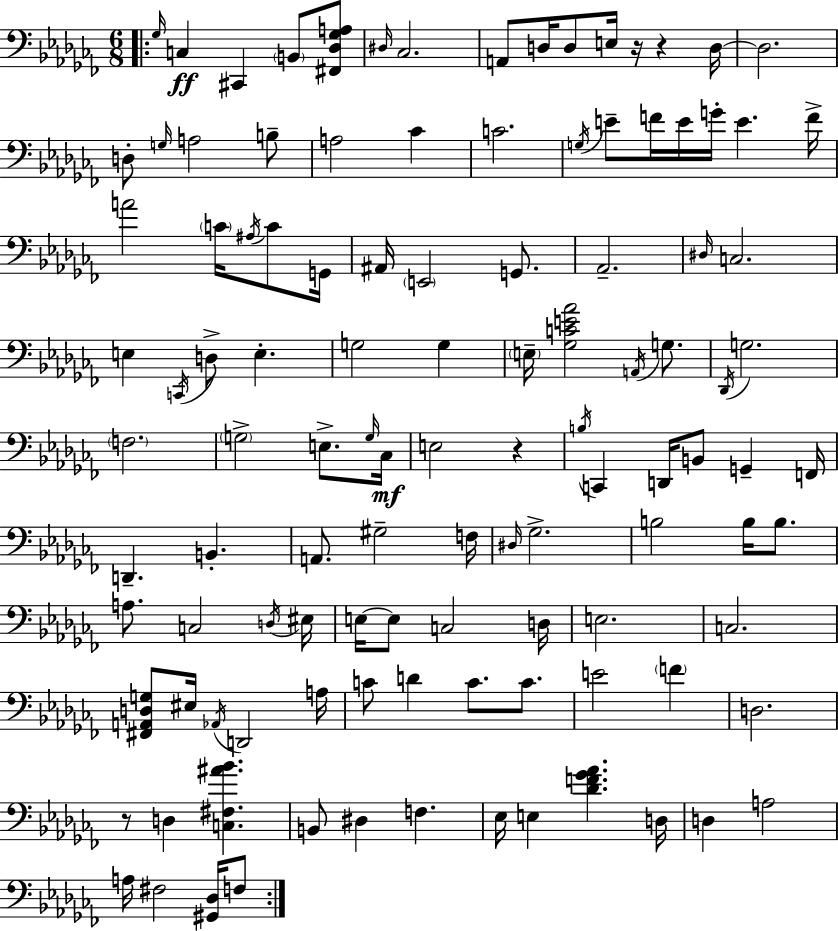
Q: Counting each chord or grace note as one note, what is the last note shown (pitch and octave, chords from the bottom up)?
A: F3